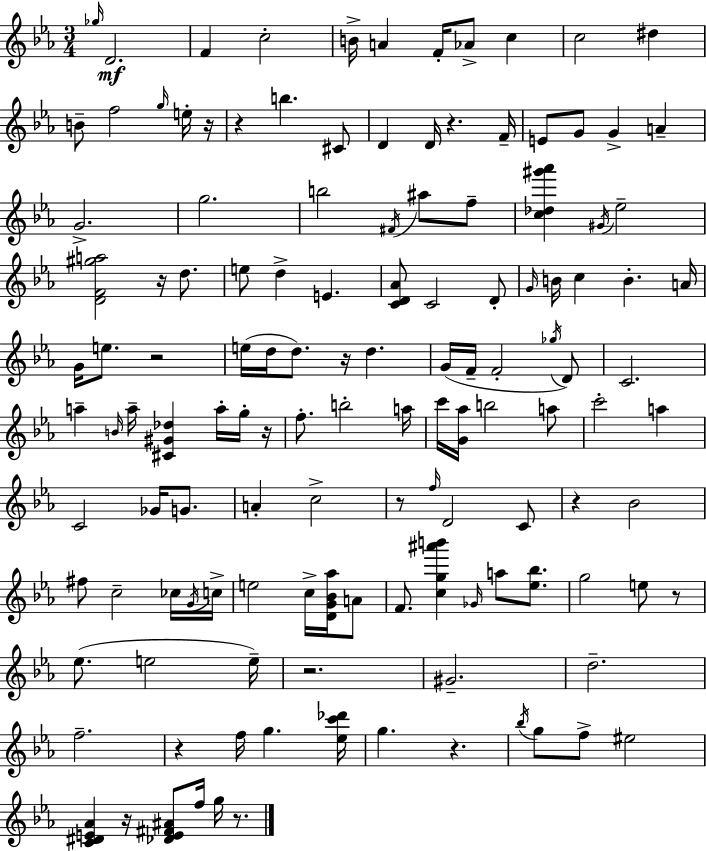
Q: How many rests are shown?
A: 15